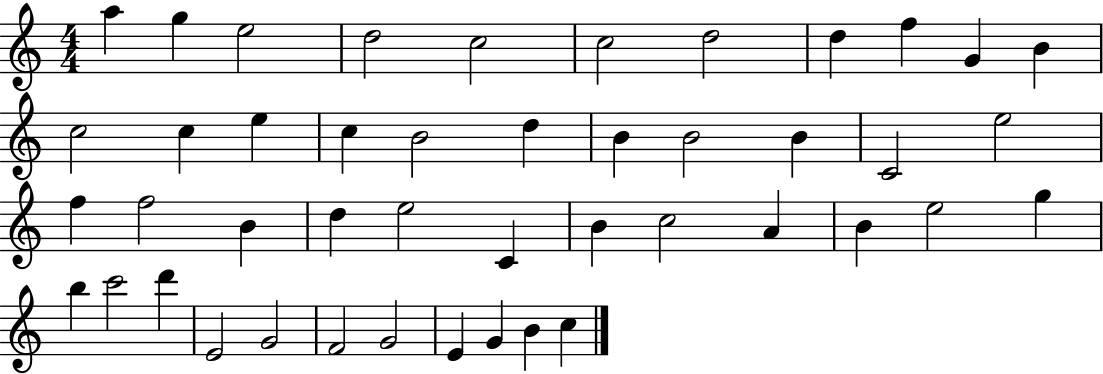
{
  \clef treble
  \numericTimeSignature
  \time 4/4
  \key c \major
  a''4 g''4 e''2 | d''2 c''2 | c''2 d''2 | d''4 f''4 g'4 b'4 | \break c''2 c''4 e''4 | c''4 b'2 d''4 | b'4 b'2 b'4 | c'2 e''2 | \break f''4 f''2 b'4 | d''4 e''2 c'4 | b'4 c''2 a'4 | b'4 e''2 g''4 | \break b''4 c'''2 d'''4 | e'2 g'2 | f'2 g'2 | e'4 g'4 b'4 c''4 | \break \bar "|."
}